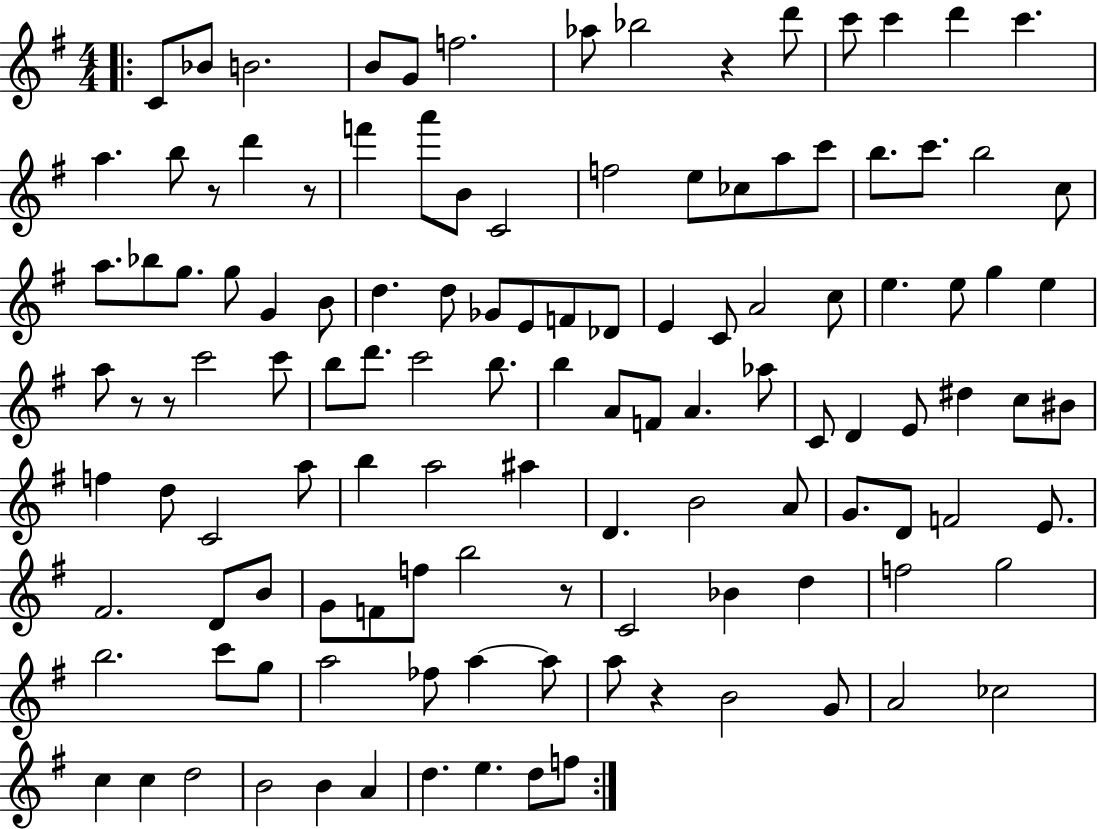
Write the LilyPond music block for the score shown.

{
  \clef treble
  \numericTimeSignature
  \time 4/4
  \key g \major
  \repeat volta 2 { \bar ".|:" c'8 bes'8 b'2. | b'8 g'8 f''2. | aes''8 bes''2 r4 d'''8 | c'''8 c'''4 d'''4 c'''4. | \break a''4. b''8 r8 d'''4 r8 | f'''4 a'''8 b'8 c'2 | f''2 e''8 ces''8 a''8 c'''8 | b''8. c'''8. b''2 c''8 | \break a''8. bes''8 g''8. g''8 g'4 b'8 | d''4. d''8 ges'8 e'8 f'8 des'8 | e'4 c'8 a'2 c''8 | e''4. e''8 g''4 e''4 | \break a''8 r8 r8 c'''2 c'''8 | b''8 d'''8. c'''2 b''8. | b''4 a'8 f'8 a'4. aes''8 | c'8 d'4 e'8 dis''4 c''8 bis'8 | \break f''4 d''8 c'2 a''8 | b''4 a''2 ais''4 | d'4. b'2 a'8 | g'8. d'8 f'2 e'8. | \break fis'2. d'8 b'8 | g'8 f'8 f''8 b''2 r8 | c'2 bes'4 d''4 | f''2 g''2 | \break b''2. c'''8 g''8 | a''2 fes''8 a''4~ a''8 | a''8 r4 b'2 g'8 | a'2 ces''2 | \break c''4 c''4 d''2 | b'2 b'4 a'4 | d''4. e''4. d''8 f''8 | }
}